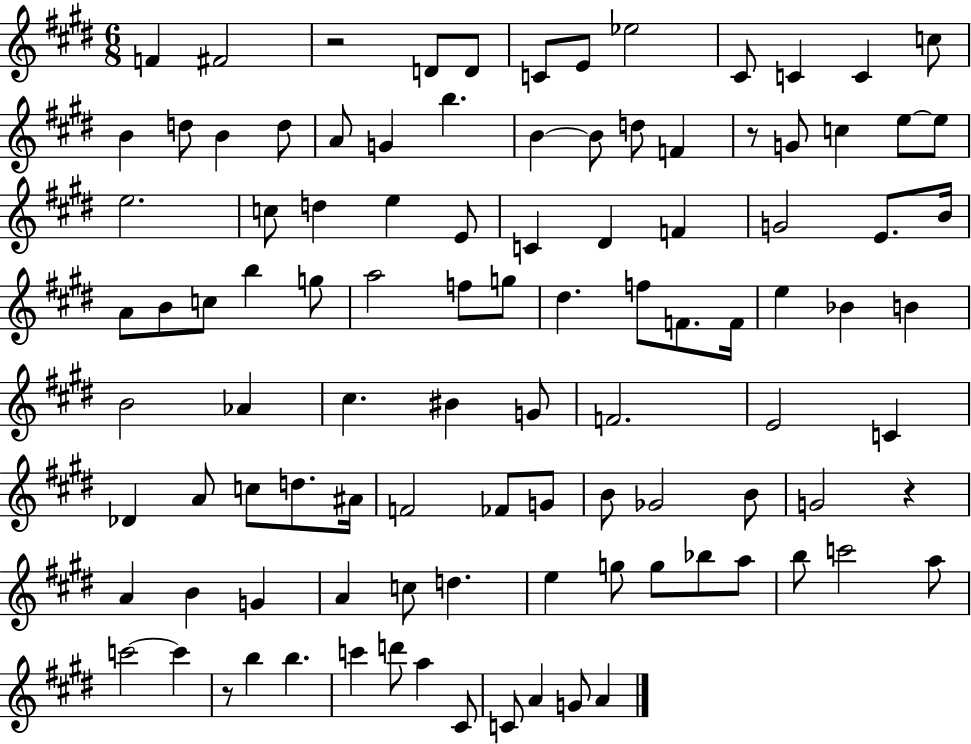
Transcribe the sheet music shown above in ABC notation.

X:1
T:
M:6/8
L:1/8
K:E
=F2 ^F4 | z4 =D =D | =C E _e4 | C =C2 =C2 =c |
B2 =d B2 =d | A =G2 b3 | B2- B =d =F2 | z =G =c2 e- e |
e6 | =c =d2 e2 E | =C2 D2 =F2 | =G4 E3/2 B/2 |
A B =c b2 =g | a4 =f =g | d3 =f =F3/2 =F/2 | e2 _B2 =B2 |
B4 _A2 | c3 ^B2 =G | =F6 | E4 =C2 |
_D2 A =c =d3/2 ^A/2 | =F4 _F =G | B _G4 B | =G4 z2 |
A2 B2 =G2 | A2 =c =d3 | e2 =g =g _b a | b =c'4 a |
=c'4- =c'2 | z b2 b3 | =c'2 =d' a2 ^C | =C A2 =G A2 |]